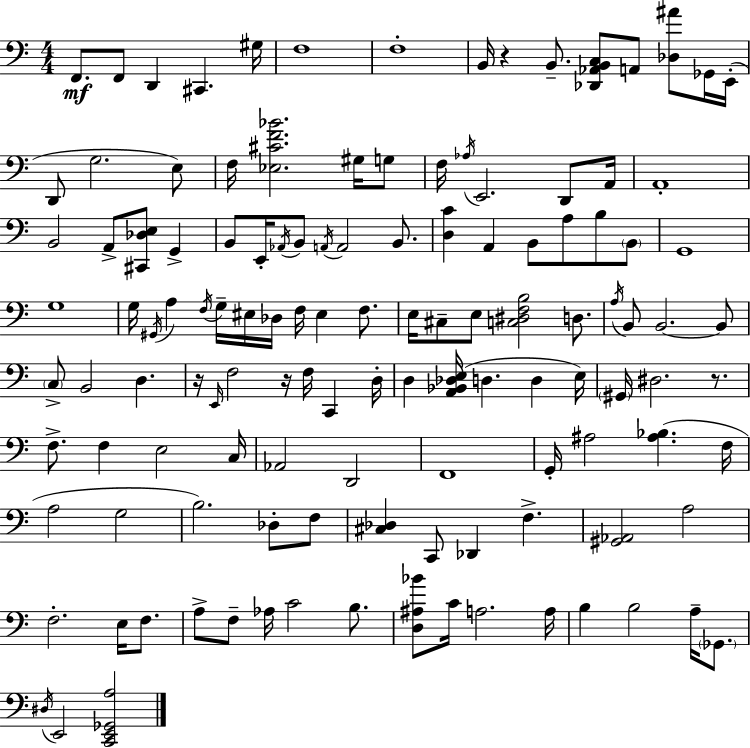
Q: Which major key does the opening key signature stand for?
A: C major